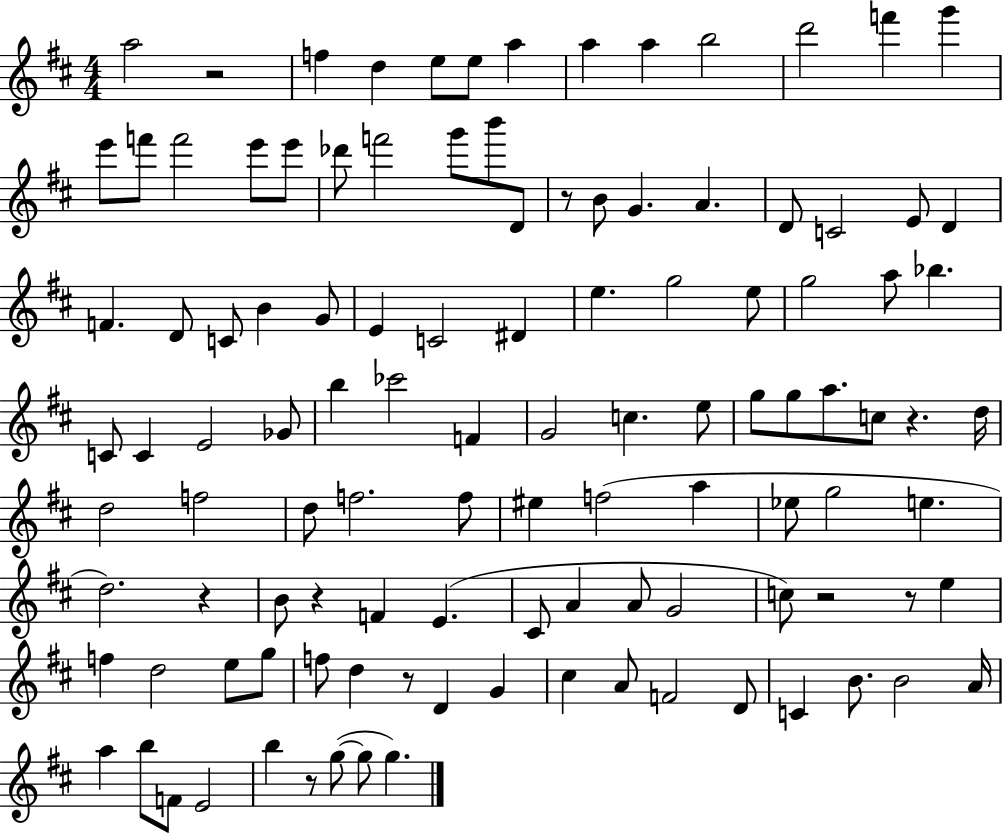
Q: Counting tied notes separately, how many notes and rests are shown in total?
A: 112